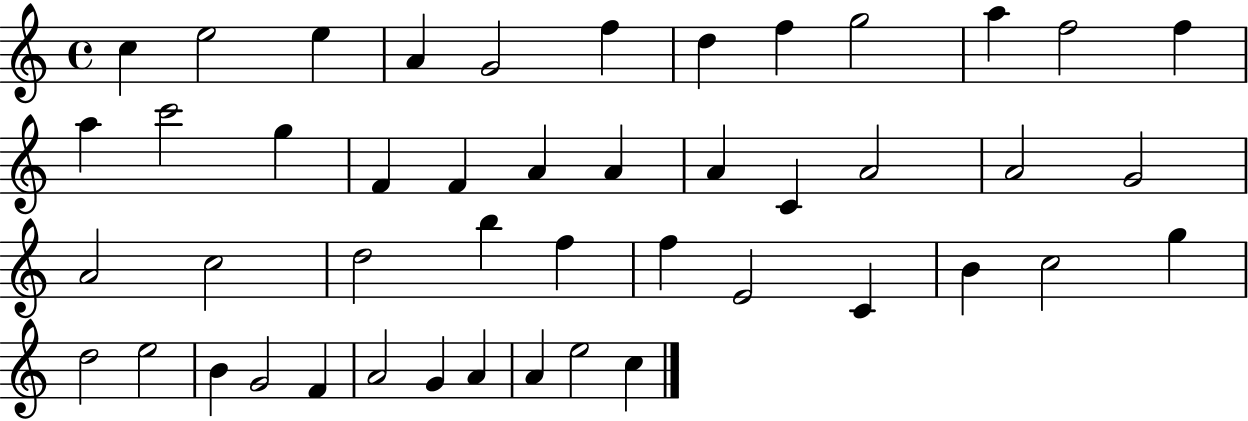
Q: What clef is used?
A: treble